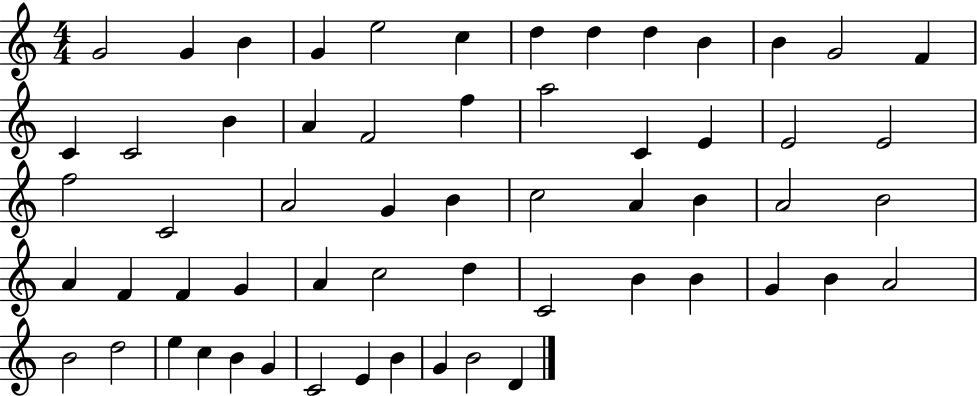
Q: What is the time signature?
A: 4/4